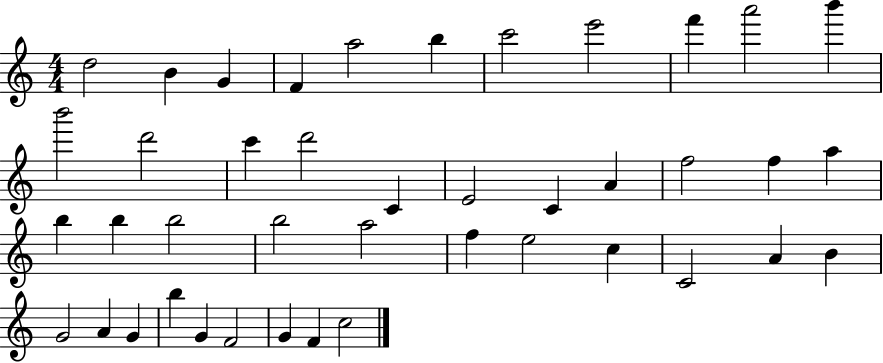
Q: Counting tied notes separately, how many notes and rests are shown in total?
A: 42